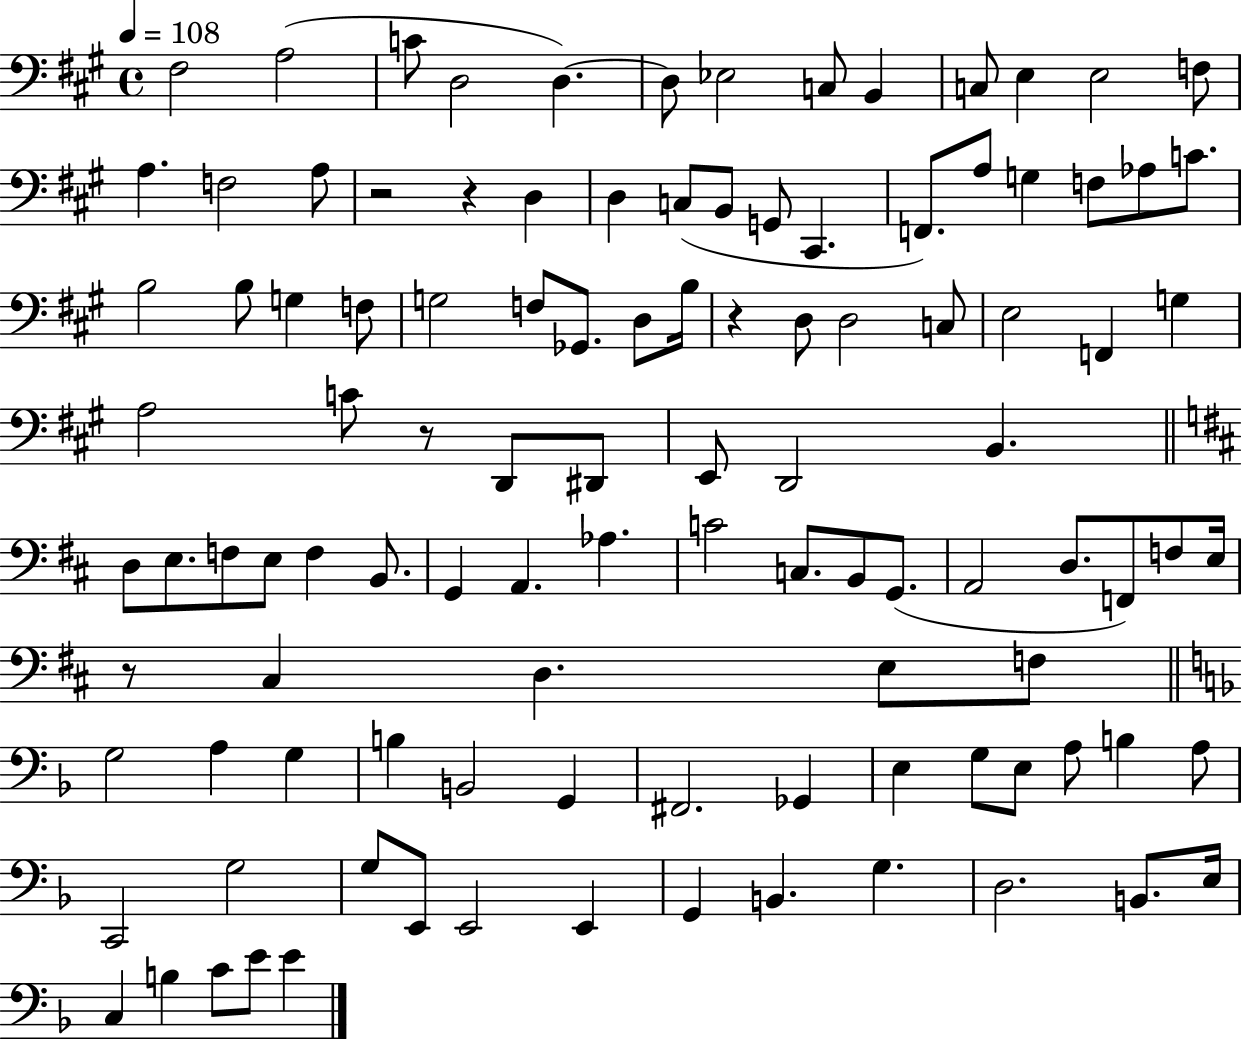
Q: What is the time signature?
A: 4/4